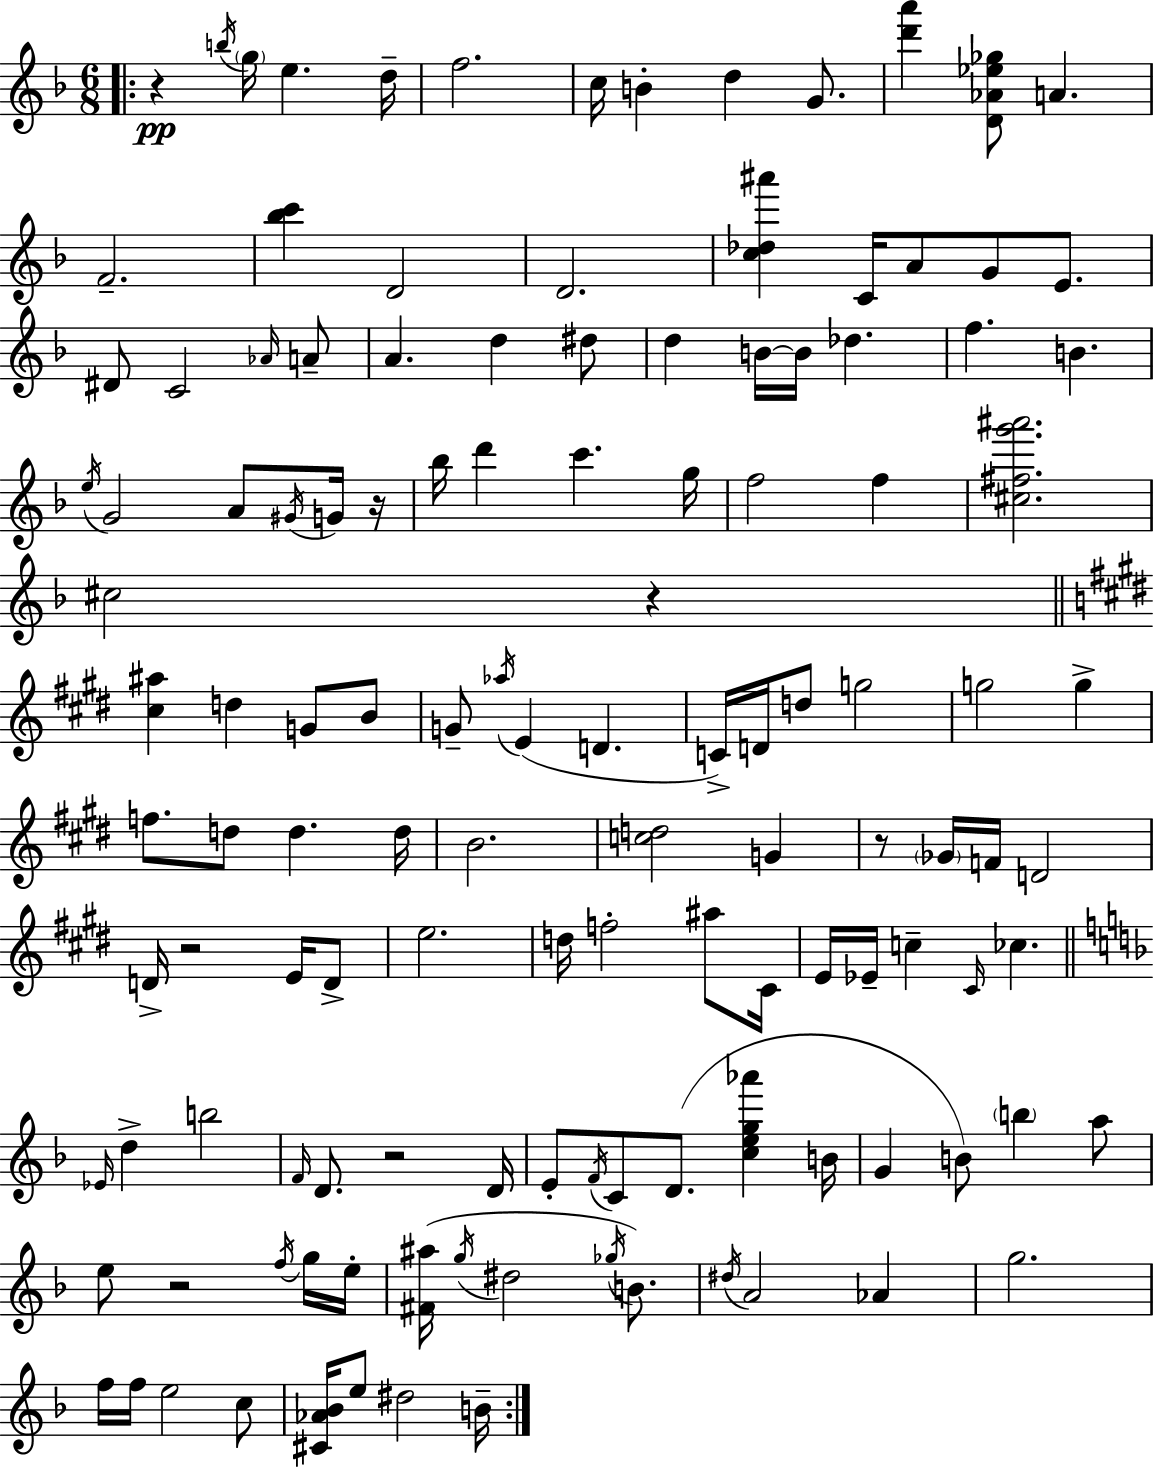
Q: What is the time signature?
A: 6/8